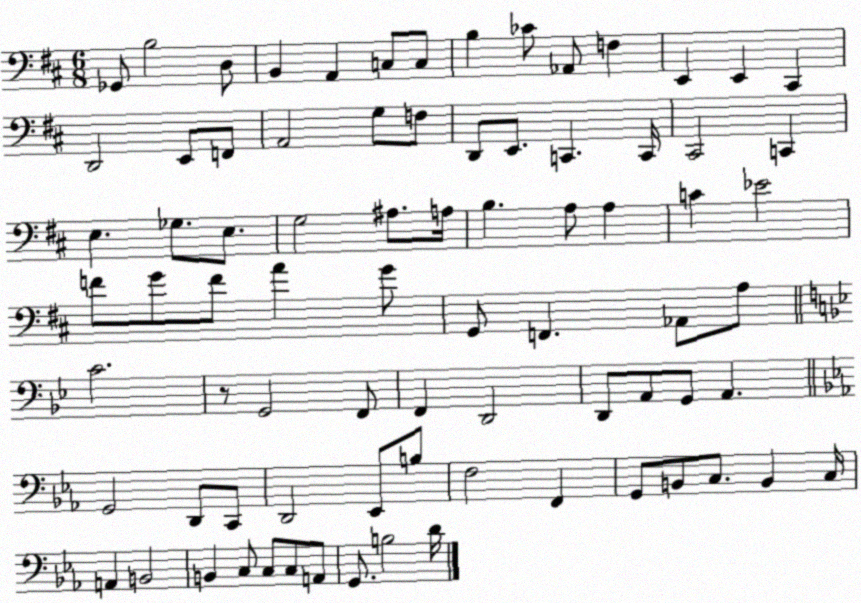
X:1
T:
M:6/8
L:1/8
K:D clef=bass
_G,, B,4 D, | B,,2 A,,2 =C, =C, | B,2 _C _A,, =F,2 | E,,2 E,,2 C,,2 |
D,,4 E,, =F,, | A,,4 G, =F, | D,, E,,3/2 =C,,3 =C,,/2 | C,,4 =C,,2 |
E,3 _G,3/2 E,3/2 | G,4 ^A,3/2 =A,/2 | B,3 A, A,2 | =C2 _E4 |
=F G =F A2 G | G,, =F,,3 _A,, =A, ||
K:Bb clef=bass
C6 | z G,,4 F,, | F,,2 D,,4 | D,, A,, G,, A,,3 ||
K:Cm clef=bass
G,,4 D,, C,, | D,,4 E,, =B, | F,4 F,,2 | G,, =B,, C,3/2 =B,,2 C,/2 |
=A,,2 =B,,4 | =B,,2 C, C, C, =A,, | G,,3/2 =B,4 D/2 |]